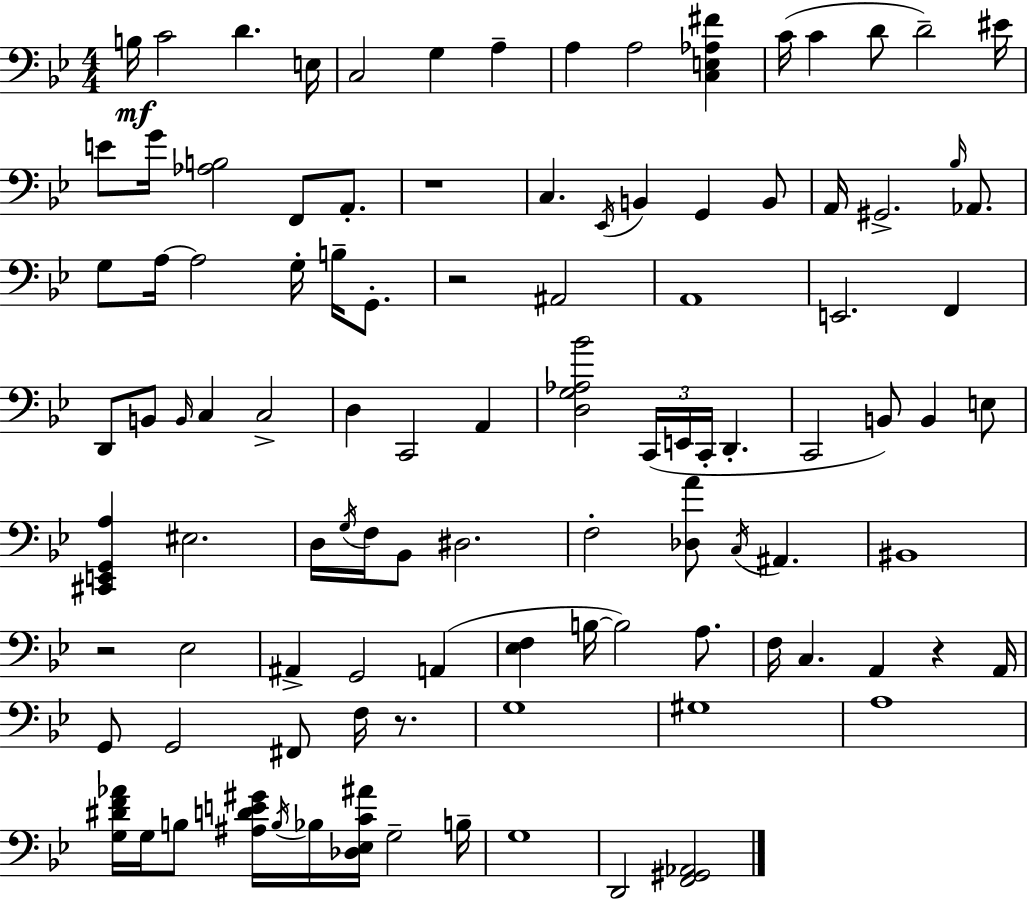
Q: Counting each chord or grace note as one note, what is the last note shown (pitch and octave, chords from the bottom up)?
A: [F2,G#2,Ab2]